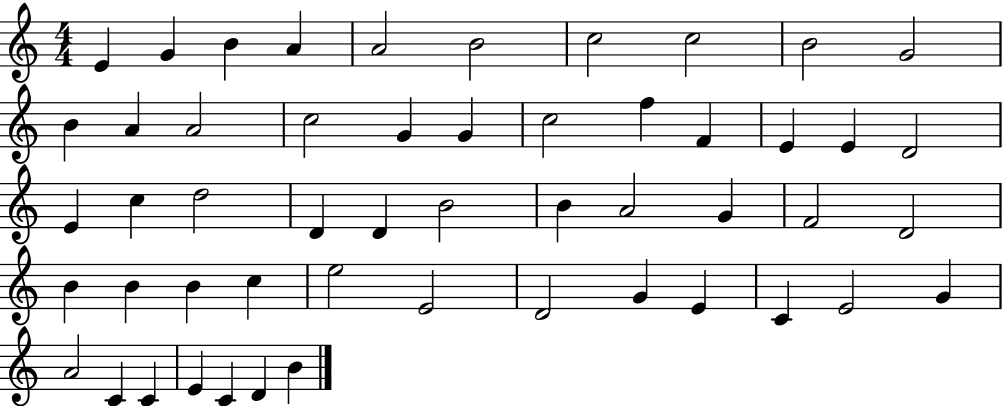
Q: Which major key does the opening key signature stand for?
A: C major